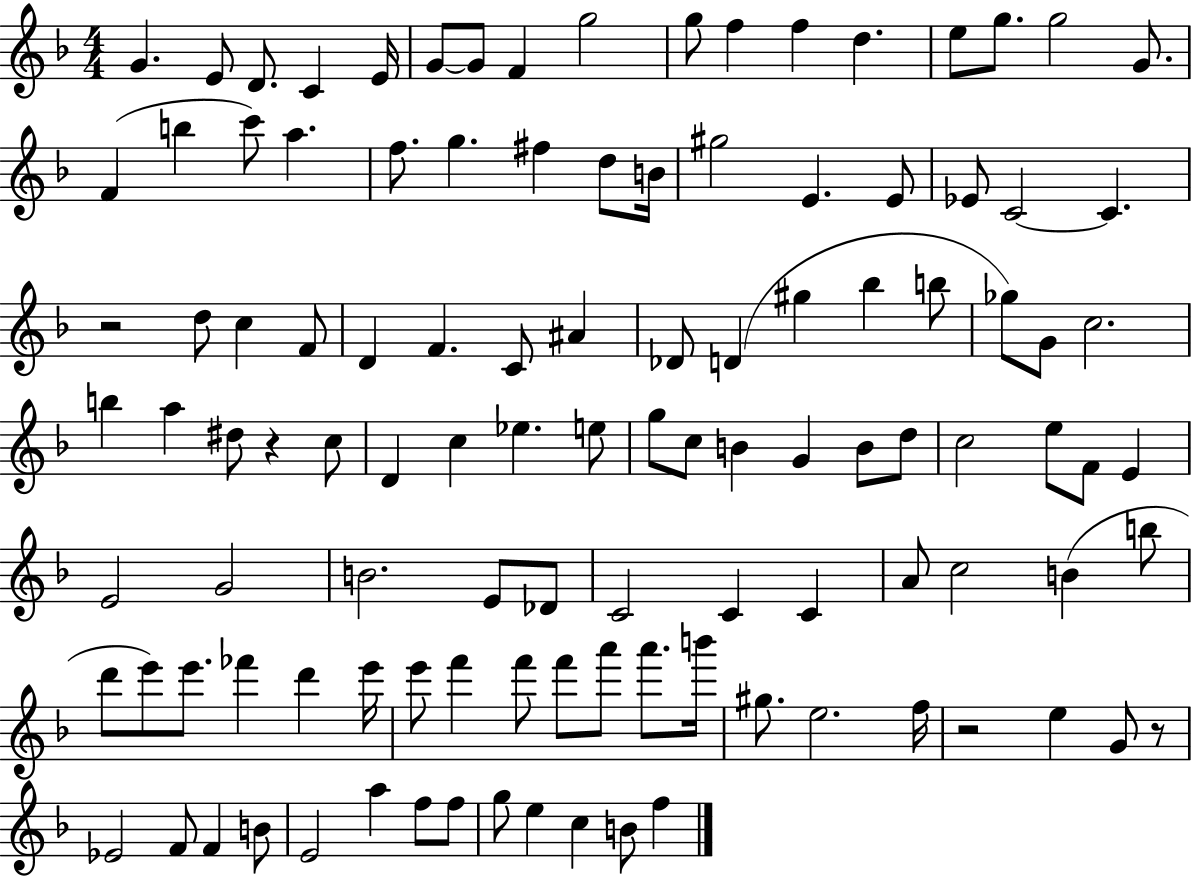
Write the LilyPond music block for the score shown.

{
  \clef treble
  \numericTimeSignature
  \time 4/4
  \key f \major
  g'4. e'8 d'8. c'4 e'16 | g'8~ g'8 f'4 g''2 | g''8 f''4 f''4 d''4. | e''8 g''8. g''2 g'8. | \break f'4( b''4 c'''8) a''4. | f''8. g''4. fis''4 d''8 b'16 | gis''2 e'4. e'8 | ees'8 c'2~ c'4. | \break r2 d''8 c''4 f'8 | d'4 f'4. c'8 ais'4 | des'8 d'4( gis''4 bes''4 b''8 | ges''8) g'8 c''2. | \break b''4 a''4 dis''8 r4 c''8 | d'4 c''4 ees''4. e''8 | g''8 c''8 b'4 g'4 b'8 d''8 | c''2 e''8 f'8 e'4 | \break e'2 g'2 | b'2. e'8 des'8 | c'2 c'4 c'4 | a'8 c''2 b'4( b''8 | \break d'''8 e'''8) e'''8. fes'''4 d'''4 e'''16 | e'''8 f'''4 f'''8 f'''8 a'''8 a'''8. b'''16 | gis''8. e''2. f''16 | r2 e''4 g'8 r8 | \break ees'2 f'8 f'4 b'8 | e'2 a''4 f''8 f''8 | g''8 e''4 c''4 b'8 f''4 | \bar "|."
}